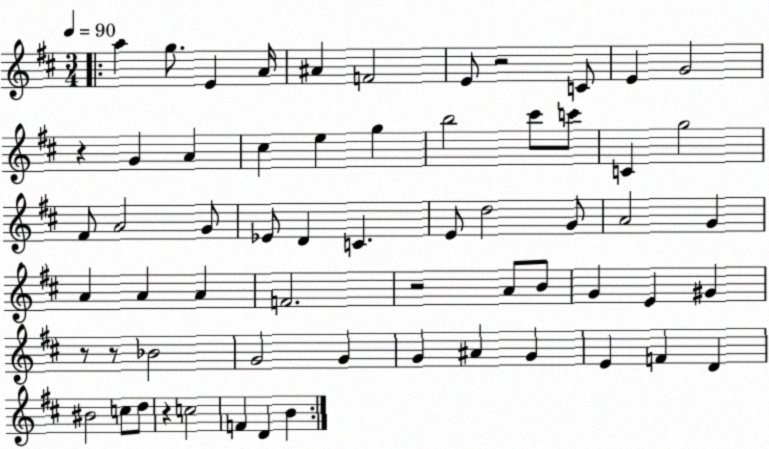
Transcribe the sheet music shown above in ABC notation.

X:1
T:
M:3/4
L:1/8
Q:1/4=90
K:D
|: a2 g3/2 E2 A/2 | ^A2 =F4 | E z4 =C | E2 G4 |
z2 G2 A2 | c2 e2 g2 | b4 c' =c' | =C2 g4 |
F A4 G | _E D2 =C3 | E d4 G | A4 G2 |
A2 A2 A2 | =F6 | z4 A B | G2 E2 ^G2 |
z z _B4 | G4 G2 | G2 ^A2 G2 | E2 =F2 D2 |
^B4 =c d | z2 =c4 | =F2 D2 B2 :|